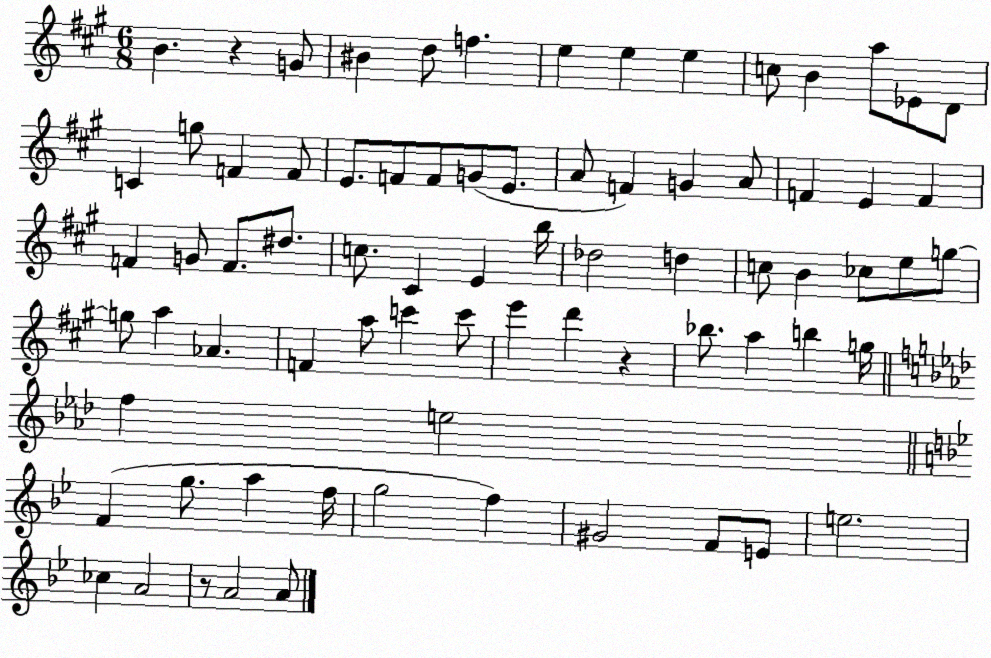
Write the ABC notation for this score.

X:1
T:
M:6/8
L:1/8
K:A
B3 z2 =G | ^B2 d =f3 | e2 e2 e2 | =c B2 a _E D |
=C2 =g =F2 =F | E3/2 =F =F (=G E3/2 | A =F2) =G2 A | =F2 E2 =F2 |
=F2 =G =F3/2 ^d3/2 | =c3/2 ^C2 E2 b/2 | _d4 =d2 | =c B2 _c e =g- |
=g a2 _A3 | =F2 a =c'2 =c' | e'2 d'2 z2 | _b3/2 a2 =b2 =g/2 ||
K:Fm
f2 =e4 ||
K:Gm
(F2 g3/2 a2 f/2 | g4 f2) | ^G4 F =E | =e6 |
_c2 A4 | z A4 A |]